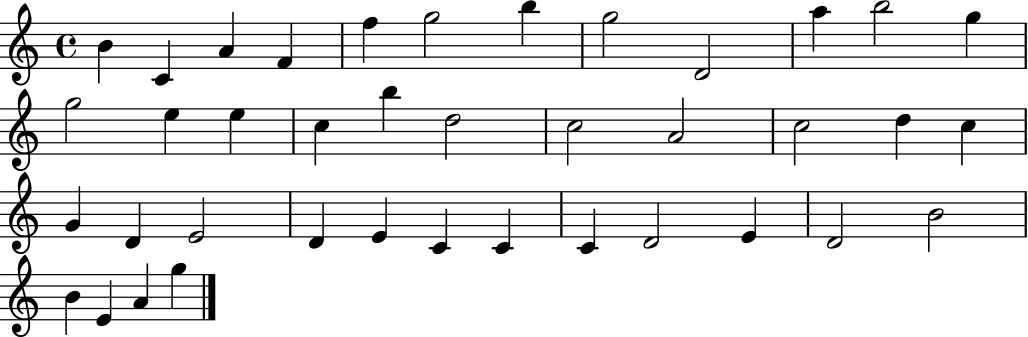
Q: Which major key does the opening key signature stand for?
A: C major